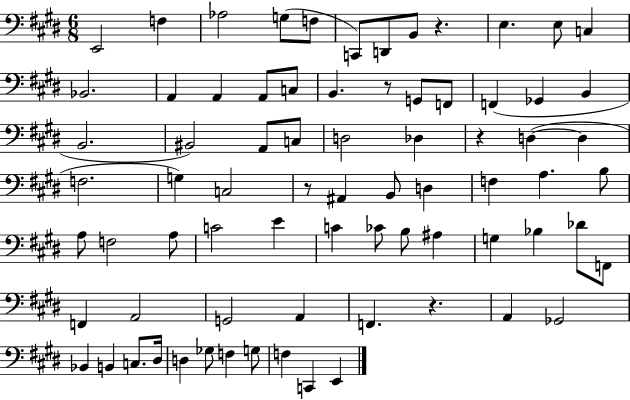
{
  \clef bass
  \numericTimeSignature
  \time 6/8
  \key e \major
  e,2 f4 | aes2 g8( f8 | c,8) d,8 b,8 r4. | e4. e8 c4 | \break bes,2. | a,4 a,4 a,8 c8 | b,4. r8 g,8 f,8 | f,4( ges,4 b,4 | \break b,2. | bis,2) a,8 c8 | d2 des4 | r4 d4~( d4 | \break f2. | g4) c2 | r8 ais,4 b,8 d4 | f4 a4. b8 | \break a8 f2 a8 | c'2 e'4 | c'4 ces'8 b8 ais4 | g4 bes4 des'8 f,8 | \break f,4 a,2 | g,2 a,4 | f,4. r4. | a,4 ges,2 | \break bes,4 b,4 c8. dis16 | d4 ges8 f4 g8 | f4 c,4 e,4 | \bar "|."
}